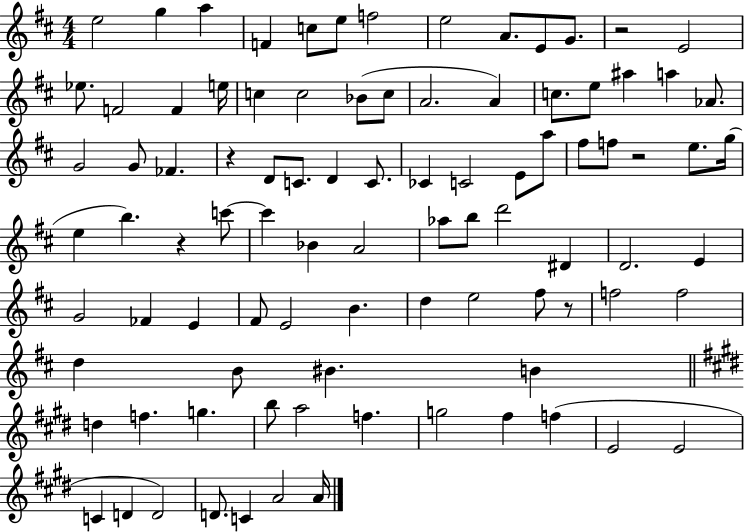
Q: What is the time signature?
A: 4/4